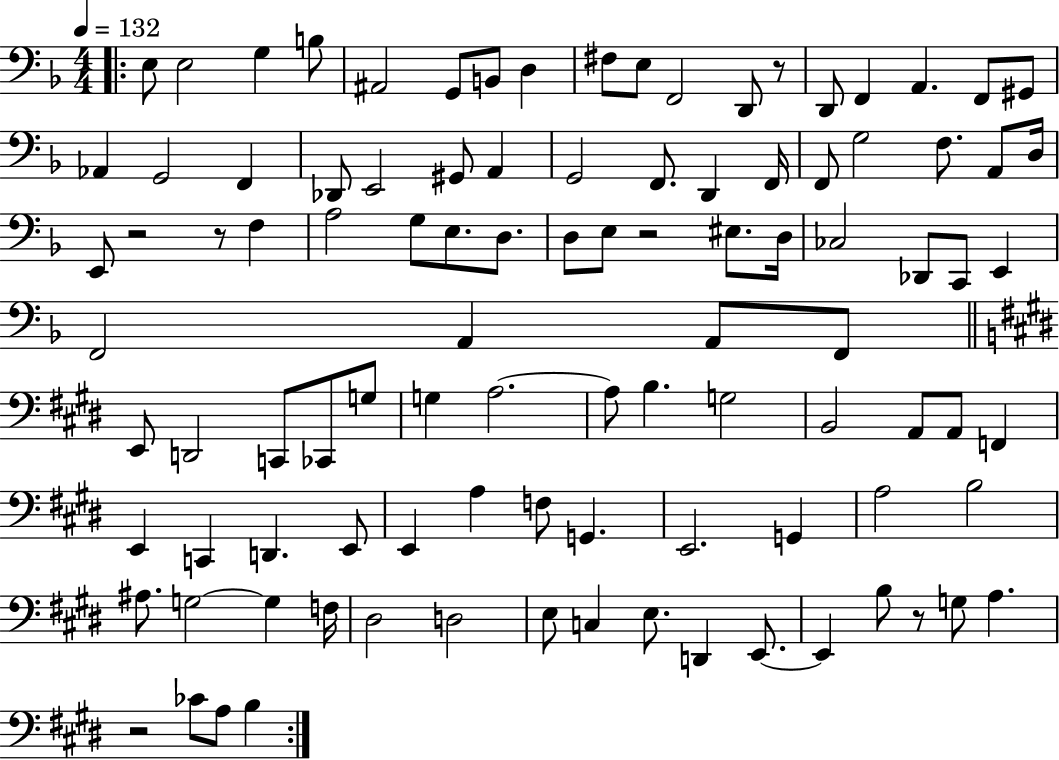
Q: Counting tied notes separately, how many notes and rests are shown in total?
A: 101